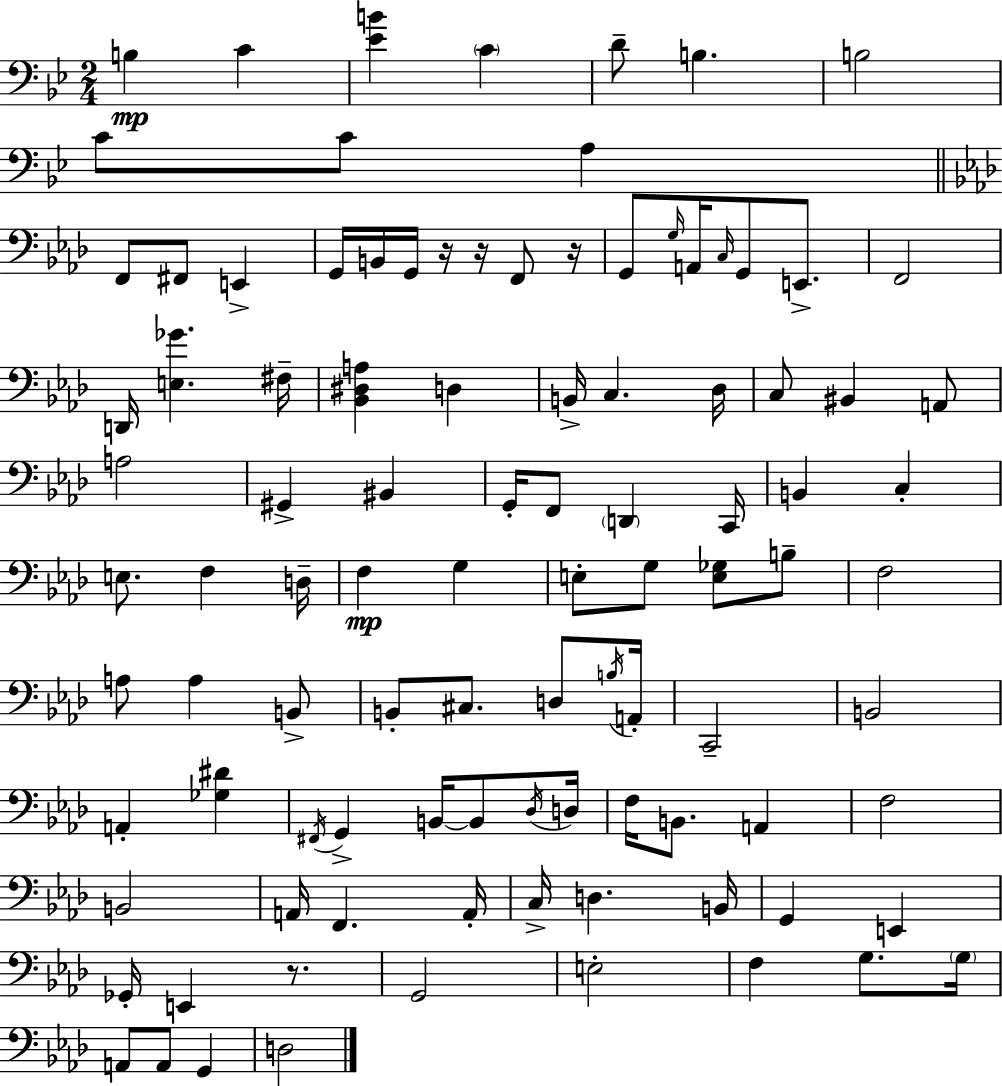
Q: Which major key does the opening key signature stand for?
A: Bb major